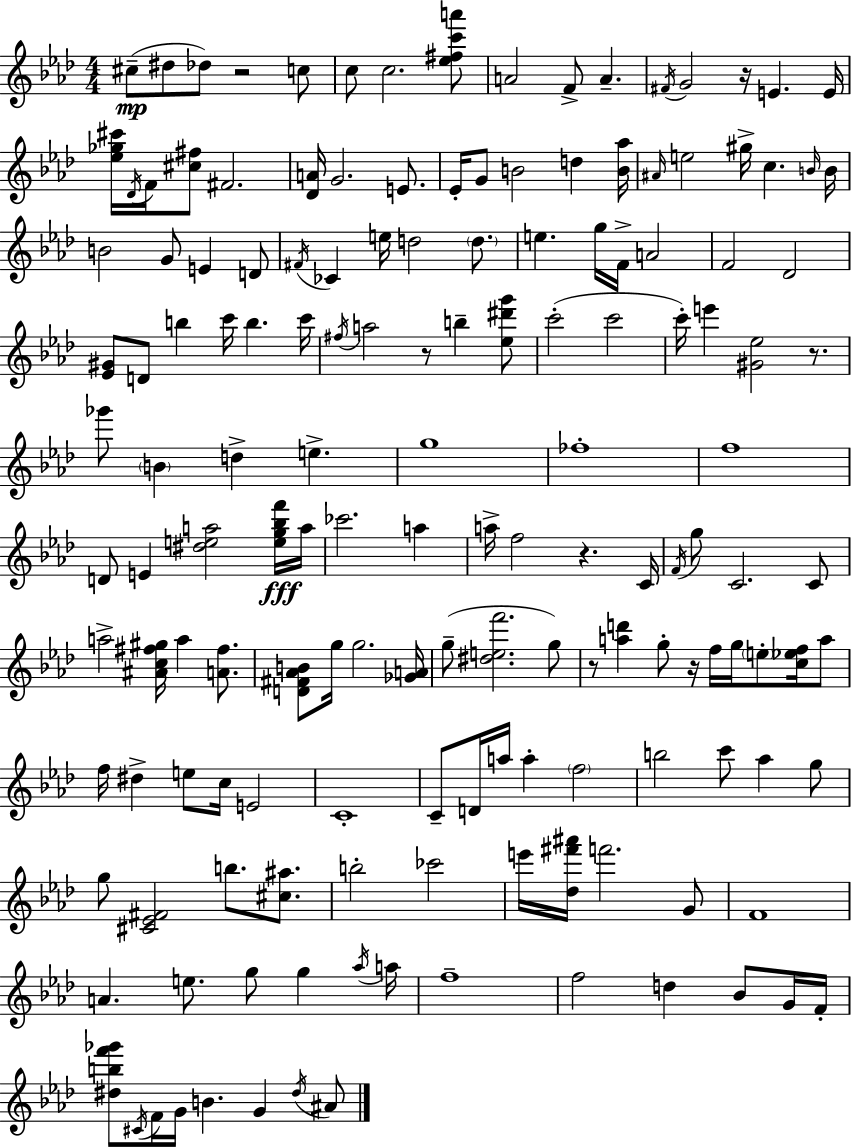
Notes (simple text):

C#5/e D#5/e Db5/e R/h C5/e C5/e C5/h. [Eb5,F#5,C6,A6]/e A4/h F4/e A4/q. {F#4/s} G4/h R/s E4/q. E4/s [Eb5,Gb5,C#6]/s {Db4/s} F4/s [C#5,F#5]/e F#4/h. [Db4,A4]/s G4/h. E4/e. Eb4/s G4/e B4/h D5/q [B4,Ab5]/s {A#4/s} E5/h G#5/s C5/q. {B4/s} B4/s B4/h G4/e E4/q D4/e {F#4/s} Cb4/q E5/s D5/h D5/e. E5/q. G5/s F4/s A4/h F4/h Db4/h [Eb4,G#4]/e D4/e B5/q C6/s B5/q. C6/s {F#5/s} A5/h R/e B5/q [Eb5,D#6,G6]/e C6/h C6/h C6/s E6/q [G#4,Eb5]/h R/e. Gb6/e B4/q D5/q E5/q. G5/w Fb5/w F5/w D4/e E4/q [D#5,E5,A5]/h [E5,G5,Bb5,F6]/s A5/s Cb6/h. A5/q A5/s F5/h R/q. C4/s {F4/s} G5/e C4/h. C4/e A5/h [A#4,C5,F#5,G#5]/s A5/q [A4,F#5]/e. [D4,F#4,Ab4,B4]/e G5/s G5/h. [Gb4,A4]/s G5/e [D#5,E5,F6]/h. G5/e R/e [A5,D6]/q G5/e R/s F5/s G5/s E5/e [C5,Eb5,F5]/s A5/e F5/s D#5/q E5/e C5/s E4/h C4/w C4/e D4/s A5/s A5/q F5/h B5/h C6/e Ab5/q G5/e G5/e [C#4,Eb4,F#4]/h B5/e. [C#5,A#5]/e. B5/h Cb6/h E6/s [Db5,F#6,A#6]/s F6/h. G4/e F4/w A4/q. E5/e. G5/e G5/q {Ab5/s} A5/s F5/w F5/h D5/q Bb4/e G4/s F4/s [D#5,B5,F6,Gb6]/e {C#4/s} F4/s G4/s B4/q. G4/q {D#5/s} A#4/e